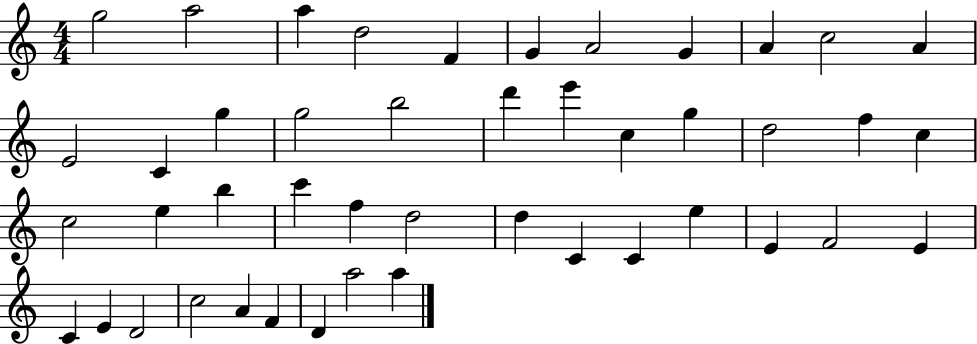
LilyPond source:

{
  \clef treble
  \numericTimeSignature
  \time 4/4
  \key c \major
  g''2 a''2 | a''4 d''2 f'4 | g'4 a'2 g'4 | a'4 c''2 a'4 | \break e'2 c'4 g''4 | g''2 b''2 | d'''4 e'''4 c''4 g''4 | d''2 f''4 c''4 | \break c''2 e''4 b''4 | c'''4 f''4 d''2 | d''4 c'4 c'4 e''4 | e'4 f'2 e'4 | \break c'4 e'4 d'2 | c''2 a'4 f'4 | d'4 a''2 a''4 | \bar "|."
}